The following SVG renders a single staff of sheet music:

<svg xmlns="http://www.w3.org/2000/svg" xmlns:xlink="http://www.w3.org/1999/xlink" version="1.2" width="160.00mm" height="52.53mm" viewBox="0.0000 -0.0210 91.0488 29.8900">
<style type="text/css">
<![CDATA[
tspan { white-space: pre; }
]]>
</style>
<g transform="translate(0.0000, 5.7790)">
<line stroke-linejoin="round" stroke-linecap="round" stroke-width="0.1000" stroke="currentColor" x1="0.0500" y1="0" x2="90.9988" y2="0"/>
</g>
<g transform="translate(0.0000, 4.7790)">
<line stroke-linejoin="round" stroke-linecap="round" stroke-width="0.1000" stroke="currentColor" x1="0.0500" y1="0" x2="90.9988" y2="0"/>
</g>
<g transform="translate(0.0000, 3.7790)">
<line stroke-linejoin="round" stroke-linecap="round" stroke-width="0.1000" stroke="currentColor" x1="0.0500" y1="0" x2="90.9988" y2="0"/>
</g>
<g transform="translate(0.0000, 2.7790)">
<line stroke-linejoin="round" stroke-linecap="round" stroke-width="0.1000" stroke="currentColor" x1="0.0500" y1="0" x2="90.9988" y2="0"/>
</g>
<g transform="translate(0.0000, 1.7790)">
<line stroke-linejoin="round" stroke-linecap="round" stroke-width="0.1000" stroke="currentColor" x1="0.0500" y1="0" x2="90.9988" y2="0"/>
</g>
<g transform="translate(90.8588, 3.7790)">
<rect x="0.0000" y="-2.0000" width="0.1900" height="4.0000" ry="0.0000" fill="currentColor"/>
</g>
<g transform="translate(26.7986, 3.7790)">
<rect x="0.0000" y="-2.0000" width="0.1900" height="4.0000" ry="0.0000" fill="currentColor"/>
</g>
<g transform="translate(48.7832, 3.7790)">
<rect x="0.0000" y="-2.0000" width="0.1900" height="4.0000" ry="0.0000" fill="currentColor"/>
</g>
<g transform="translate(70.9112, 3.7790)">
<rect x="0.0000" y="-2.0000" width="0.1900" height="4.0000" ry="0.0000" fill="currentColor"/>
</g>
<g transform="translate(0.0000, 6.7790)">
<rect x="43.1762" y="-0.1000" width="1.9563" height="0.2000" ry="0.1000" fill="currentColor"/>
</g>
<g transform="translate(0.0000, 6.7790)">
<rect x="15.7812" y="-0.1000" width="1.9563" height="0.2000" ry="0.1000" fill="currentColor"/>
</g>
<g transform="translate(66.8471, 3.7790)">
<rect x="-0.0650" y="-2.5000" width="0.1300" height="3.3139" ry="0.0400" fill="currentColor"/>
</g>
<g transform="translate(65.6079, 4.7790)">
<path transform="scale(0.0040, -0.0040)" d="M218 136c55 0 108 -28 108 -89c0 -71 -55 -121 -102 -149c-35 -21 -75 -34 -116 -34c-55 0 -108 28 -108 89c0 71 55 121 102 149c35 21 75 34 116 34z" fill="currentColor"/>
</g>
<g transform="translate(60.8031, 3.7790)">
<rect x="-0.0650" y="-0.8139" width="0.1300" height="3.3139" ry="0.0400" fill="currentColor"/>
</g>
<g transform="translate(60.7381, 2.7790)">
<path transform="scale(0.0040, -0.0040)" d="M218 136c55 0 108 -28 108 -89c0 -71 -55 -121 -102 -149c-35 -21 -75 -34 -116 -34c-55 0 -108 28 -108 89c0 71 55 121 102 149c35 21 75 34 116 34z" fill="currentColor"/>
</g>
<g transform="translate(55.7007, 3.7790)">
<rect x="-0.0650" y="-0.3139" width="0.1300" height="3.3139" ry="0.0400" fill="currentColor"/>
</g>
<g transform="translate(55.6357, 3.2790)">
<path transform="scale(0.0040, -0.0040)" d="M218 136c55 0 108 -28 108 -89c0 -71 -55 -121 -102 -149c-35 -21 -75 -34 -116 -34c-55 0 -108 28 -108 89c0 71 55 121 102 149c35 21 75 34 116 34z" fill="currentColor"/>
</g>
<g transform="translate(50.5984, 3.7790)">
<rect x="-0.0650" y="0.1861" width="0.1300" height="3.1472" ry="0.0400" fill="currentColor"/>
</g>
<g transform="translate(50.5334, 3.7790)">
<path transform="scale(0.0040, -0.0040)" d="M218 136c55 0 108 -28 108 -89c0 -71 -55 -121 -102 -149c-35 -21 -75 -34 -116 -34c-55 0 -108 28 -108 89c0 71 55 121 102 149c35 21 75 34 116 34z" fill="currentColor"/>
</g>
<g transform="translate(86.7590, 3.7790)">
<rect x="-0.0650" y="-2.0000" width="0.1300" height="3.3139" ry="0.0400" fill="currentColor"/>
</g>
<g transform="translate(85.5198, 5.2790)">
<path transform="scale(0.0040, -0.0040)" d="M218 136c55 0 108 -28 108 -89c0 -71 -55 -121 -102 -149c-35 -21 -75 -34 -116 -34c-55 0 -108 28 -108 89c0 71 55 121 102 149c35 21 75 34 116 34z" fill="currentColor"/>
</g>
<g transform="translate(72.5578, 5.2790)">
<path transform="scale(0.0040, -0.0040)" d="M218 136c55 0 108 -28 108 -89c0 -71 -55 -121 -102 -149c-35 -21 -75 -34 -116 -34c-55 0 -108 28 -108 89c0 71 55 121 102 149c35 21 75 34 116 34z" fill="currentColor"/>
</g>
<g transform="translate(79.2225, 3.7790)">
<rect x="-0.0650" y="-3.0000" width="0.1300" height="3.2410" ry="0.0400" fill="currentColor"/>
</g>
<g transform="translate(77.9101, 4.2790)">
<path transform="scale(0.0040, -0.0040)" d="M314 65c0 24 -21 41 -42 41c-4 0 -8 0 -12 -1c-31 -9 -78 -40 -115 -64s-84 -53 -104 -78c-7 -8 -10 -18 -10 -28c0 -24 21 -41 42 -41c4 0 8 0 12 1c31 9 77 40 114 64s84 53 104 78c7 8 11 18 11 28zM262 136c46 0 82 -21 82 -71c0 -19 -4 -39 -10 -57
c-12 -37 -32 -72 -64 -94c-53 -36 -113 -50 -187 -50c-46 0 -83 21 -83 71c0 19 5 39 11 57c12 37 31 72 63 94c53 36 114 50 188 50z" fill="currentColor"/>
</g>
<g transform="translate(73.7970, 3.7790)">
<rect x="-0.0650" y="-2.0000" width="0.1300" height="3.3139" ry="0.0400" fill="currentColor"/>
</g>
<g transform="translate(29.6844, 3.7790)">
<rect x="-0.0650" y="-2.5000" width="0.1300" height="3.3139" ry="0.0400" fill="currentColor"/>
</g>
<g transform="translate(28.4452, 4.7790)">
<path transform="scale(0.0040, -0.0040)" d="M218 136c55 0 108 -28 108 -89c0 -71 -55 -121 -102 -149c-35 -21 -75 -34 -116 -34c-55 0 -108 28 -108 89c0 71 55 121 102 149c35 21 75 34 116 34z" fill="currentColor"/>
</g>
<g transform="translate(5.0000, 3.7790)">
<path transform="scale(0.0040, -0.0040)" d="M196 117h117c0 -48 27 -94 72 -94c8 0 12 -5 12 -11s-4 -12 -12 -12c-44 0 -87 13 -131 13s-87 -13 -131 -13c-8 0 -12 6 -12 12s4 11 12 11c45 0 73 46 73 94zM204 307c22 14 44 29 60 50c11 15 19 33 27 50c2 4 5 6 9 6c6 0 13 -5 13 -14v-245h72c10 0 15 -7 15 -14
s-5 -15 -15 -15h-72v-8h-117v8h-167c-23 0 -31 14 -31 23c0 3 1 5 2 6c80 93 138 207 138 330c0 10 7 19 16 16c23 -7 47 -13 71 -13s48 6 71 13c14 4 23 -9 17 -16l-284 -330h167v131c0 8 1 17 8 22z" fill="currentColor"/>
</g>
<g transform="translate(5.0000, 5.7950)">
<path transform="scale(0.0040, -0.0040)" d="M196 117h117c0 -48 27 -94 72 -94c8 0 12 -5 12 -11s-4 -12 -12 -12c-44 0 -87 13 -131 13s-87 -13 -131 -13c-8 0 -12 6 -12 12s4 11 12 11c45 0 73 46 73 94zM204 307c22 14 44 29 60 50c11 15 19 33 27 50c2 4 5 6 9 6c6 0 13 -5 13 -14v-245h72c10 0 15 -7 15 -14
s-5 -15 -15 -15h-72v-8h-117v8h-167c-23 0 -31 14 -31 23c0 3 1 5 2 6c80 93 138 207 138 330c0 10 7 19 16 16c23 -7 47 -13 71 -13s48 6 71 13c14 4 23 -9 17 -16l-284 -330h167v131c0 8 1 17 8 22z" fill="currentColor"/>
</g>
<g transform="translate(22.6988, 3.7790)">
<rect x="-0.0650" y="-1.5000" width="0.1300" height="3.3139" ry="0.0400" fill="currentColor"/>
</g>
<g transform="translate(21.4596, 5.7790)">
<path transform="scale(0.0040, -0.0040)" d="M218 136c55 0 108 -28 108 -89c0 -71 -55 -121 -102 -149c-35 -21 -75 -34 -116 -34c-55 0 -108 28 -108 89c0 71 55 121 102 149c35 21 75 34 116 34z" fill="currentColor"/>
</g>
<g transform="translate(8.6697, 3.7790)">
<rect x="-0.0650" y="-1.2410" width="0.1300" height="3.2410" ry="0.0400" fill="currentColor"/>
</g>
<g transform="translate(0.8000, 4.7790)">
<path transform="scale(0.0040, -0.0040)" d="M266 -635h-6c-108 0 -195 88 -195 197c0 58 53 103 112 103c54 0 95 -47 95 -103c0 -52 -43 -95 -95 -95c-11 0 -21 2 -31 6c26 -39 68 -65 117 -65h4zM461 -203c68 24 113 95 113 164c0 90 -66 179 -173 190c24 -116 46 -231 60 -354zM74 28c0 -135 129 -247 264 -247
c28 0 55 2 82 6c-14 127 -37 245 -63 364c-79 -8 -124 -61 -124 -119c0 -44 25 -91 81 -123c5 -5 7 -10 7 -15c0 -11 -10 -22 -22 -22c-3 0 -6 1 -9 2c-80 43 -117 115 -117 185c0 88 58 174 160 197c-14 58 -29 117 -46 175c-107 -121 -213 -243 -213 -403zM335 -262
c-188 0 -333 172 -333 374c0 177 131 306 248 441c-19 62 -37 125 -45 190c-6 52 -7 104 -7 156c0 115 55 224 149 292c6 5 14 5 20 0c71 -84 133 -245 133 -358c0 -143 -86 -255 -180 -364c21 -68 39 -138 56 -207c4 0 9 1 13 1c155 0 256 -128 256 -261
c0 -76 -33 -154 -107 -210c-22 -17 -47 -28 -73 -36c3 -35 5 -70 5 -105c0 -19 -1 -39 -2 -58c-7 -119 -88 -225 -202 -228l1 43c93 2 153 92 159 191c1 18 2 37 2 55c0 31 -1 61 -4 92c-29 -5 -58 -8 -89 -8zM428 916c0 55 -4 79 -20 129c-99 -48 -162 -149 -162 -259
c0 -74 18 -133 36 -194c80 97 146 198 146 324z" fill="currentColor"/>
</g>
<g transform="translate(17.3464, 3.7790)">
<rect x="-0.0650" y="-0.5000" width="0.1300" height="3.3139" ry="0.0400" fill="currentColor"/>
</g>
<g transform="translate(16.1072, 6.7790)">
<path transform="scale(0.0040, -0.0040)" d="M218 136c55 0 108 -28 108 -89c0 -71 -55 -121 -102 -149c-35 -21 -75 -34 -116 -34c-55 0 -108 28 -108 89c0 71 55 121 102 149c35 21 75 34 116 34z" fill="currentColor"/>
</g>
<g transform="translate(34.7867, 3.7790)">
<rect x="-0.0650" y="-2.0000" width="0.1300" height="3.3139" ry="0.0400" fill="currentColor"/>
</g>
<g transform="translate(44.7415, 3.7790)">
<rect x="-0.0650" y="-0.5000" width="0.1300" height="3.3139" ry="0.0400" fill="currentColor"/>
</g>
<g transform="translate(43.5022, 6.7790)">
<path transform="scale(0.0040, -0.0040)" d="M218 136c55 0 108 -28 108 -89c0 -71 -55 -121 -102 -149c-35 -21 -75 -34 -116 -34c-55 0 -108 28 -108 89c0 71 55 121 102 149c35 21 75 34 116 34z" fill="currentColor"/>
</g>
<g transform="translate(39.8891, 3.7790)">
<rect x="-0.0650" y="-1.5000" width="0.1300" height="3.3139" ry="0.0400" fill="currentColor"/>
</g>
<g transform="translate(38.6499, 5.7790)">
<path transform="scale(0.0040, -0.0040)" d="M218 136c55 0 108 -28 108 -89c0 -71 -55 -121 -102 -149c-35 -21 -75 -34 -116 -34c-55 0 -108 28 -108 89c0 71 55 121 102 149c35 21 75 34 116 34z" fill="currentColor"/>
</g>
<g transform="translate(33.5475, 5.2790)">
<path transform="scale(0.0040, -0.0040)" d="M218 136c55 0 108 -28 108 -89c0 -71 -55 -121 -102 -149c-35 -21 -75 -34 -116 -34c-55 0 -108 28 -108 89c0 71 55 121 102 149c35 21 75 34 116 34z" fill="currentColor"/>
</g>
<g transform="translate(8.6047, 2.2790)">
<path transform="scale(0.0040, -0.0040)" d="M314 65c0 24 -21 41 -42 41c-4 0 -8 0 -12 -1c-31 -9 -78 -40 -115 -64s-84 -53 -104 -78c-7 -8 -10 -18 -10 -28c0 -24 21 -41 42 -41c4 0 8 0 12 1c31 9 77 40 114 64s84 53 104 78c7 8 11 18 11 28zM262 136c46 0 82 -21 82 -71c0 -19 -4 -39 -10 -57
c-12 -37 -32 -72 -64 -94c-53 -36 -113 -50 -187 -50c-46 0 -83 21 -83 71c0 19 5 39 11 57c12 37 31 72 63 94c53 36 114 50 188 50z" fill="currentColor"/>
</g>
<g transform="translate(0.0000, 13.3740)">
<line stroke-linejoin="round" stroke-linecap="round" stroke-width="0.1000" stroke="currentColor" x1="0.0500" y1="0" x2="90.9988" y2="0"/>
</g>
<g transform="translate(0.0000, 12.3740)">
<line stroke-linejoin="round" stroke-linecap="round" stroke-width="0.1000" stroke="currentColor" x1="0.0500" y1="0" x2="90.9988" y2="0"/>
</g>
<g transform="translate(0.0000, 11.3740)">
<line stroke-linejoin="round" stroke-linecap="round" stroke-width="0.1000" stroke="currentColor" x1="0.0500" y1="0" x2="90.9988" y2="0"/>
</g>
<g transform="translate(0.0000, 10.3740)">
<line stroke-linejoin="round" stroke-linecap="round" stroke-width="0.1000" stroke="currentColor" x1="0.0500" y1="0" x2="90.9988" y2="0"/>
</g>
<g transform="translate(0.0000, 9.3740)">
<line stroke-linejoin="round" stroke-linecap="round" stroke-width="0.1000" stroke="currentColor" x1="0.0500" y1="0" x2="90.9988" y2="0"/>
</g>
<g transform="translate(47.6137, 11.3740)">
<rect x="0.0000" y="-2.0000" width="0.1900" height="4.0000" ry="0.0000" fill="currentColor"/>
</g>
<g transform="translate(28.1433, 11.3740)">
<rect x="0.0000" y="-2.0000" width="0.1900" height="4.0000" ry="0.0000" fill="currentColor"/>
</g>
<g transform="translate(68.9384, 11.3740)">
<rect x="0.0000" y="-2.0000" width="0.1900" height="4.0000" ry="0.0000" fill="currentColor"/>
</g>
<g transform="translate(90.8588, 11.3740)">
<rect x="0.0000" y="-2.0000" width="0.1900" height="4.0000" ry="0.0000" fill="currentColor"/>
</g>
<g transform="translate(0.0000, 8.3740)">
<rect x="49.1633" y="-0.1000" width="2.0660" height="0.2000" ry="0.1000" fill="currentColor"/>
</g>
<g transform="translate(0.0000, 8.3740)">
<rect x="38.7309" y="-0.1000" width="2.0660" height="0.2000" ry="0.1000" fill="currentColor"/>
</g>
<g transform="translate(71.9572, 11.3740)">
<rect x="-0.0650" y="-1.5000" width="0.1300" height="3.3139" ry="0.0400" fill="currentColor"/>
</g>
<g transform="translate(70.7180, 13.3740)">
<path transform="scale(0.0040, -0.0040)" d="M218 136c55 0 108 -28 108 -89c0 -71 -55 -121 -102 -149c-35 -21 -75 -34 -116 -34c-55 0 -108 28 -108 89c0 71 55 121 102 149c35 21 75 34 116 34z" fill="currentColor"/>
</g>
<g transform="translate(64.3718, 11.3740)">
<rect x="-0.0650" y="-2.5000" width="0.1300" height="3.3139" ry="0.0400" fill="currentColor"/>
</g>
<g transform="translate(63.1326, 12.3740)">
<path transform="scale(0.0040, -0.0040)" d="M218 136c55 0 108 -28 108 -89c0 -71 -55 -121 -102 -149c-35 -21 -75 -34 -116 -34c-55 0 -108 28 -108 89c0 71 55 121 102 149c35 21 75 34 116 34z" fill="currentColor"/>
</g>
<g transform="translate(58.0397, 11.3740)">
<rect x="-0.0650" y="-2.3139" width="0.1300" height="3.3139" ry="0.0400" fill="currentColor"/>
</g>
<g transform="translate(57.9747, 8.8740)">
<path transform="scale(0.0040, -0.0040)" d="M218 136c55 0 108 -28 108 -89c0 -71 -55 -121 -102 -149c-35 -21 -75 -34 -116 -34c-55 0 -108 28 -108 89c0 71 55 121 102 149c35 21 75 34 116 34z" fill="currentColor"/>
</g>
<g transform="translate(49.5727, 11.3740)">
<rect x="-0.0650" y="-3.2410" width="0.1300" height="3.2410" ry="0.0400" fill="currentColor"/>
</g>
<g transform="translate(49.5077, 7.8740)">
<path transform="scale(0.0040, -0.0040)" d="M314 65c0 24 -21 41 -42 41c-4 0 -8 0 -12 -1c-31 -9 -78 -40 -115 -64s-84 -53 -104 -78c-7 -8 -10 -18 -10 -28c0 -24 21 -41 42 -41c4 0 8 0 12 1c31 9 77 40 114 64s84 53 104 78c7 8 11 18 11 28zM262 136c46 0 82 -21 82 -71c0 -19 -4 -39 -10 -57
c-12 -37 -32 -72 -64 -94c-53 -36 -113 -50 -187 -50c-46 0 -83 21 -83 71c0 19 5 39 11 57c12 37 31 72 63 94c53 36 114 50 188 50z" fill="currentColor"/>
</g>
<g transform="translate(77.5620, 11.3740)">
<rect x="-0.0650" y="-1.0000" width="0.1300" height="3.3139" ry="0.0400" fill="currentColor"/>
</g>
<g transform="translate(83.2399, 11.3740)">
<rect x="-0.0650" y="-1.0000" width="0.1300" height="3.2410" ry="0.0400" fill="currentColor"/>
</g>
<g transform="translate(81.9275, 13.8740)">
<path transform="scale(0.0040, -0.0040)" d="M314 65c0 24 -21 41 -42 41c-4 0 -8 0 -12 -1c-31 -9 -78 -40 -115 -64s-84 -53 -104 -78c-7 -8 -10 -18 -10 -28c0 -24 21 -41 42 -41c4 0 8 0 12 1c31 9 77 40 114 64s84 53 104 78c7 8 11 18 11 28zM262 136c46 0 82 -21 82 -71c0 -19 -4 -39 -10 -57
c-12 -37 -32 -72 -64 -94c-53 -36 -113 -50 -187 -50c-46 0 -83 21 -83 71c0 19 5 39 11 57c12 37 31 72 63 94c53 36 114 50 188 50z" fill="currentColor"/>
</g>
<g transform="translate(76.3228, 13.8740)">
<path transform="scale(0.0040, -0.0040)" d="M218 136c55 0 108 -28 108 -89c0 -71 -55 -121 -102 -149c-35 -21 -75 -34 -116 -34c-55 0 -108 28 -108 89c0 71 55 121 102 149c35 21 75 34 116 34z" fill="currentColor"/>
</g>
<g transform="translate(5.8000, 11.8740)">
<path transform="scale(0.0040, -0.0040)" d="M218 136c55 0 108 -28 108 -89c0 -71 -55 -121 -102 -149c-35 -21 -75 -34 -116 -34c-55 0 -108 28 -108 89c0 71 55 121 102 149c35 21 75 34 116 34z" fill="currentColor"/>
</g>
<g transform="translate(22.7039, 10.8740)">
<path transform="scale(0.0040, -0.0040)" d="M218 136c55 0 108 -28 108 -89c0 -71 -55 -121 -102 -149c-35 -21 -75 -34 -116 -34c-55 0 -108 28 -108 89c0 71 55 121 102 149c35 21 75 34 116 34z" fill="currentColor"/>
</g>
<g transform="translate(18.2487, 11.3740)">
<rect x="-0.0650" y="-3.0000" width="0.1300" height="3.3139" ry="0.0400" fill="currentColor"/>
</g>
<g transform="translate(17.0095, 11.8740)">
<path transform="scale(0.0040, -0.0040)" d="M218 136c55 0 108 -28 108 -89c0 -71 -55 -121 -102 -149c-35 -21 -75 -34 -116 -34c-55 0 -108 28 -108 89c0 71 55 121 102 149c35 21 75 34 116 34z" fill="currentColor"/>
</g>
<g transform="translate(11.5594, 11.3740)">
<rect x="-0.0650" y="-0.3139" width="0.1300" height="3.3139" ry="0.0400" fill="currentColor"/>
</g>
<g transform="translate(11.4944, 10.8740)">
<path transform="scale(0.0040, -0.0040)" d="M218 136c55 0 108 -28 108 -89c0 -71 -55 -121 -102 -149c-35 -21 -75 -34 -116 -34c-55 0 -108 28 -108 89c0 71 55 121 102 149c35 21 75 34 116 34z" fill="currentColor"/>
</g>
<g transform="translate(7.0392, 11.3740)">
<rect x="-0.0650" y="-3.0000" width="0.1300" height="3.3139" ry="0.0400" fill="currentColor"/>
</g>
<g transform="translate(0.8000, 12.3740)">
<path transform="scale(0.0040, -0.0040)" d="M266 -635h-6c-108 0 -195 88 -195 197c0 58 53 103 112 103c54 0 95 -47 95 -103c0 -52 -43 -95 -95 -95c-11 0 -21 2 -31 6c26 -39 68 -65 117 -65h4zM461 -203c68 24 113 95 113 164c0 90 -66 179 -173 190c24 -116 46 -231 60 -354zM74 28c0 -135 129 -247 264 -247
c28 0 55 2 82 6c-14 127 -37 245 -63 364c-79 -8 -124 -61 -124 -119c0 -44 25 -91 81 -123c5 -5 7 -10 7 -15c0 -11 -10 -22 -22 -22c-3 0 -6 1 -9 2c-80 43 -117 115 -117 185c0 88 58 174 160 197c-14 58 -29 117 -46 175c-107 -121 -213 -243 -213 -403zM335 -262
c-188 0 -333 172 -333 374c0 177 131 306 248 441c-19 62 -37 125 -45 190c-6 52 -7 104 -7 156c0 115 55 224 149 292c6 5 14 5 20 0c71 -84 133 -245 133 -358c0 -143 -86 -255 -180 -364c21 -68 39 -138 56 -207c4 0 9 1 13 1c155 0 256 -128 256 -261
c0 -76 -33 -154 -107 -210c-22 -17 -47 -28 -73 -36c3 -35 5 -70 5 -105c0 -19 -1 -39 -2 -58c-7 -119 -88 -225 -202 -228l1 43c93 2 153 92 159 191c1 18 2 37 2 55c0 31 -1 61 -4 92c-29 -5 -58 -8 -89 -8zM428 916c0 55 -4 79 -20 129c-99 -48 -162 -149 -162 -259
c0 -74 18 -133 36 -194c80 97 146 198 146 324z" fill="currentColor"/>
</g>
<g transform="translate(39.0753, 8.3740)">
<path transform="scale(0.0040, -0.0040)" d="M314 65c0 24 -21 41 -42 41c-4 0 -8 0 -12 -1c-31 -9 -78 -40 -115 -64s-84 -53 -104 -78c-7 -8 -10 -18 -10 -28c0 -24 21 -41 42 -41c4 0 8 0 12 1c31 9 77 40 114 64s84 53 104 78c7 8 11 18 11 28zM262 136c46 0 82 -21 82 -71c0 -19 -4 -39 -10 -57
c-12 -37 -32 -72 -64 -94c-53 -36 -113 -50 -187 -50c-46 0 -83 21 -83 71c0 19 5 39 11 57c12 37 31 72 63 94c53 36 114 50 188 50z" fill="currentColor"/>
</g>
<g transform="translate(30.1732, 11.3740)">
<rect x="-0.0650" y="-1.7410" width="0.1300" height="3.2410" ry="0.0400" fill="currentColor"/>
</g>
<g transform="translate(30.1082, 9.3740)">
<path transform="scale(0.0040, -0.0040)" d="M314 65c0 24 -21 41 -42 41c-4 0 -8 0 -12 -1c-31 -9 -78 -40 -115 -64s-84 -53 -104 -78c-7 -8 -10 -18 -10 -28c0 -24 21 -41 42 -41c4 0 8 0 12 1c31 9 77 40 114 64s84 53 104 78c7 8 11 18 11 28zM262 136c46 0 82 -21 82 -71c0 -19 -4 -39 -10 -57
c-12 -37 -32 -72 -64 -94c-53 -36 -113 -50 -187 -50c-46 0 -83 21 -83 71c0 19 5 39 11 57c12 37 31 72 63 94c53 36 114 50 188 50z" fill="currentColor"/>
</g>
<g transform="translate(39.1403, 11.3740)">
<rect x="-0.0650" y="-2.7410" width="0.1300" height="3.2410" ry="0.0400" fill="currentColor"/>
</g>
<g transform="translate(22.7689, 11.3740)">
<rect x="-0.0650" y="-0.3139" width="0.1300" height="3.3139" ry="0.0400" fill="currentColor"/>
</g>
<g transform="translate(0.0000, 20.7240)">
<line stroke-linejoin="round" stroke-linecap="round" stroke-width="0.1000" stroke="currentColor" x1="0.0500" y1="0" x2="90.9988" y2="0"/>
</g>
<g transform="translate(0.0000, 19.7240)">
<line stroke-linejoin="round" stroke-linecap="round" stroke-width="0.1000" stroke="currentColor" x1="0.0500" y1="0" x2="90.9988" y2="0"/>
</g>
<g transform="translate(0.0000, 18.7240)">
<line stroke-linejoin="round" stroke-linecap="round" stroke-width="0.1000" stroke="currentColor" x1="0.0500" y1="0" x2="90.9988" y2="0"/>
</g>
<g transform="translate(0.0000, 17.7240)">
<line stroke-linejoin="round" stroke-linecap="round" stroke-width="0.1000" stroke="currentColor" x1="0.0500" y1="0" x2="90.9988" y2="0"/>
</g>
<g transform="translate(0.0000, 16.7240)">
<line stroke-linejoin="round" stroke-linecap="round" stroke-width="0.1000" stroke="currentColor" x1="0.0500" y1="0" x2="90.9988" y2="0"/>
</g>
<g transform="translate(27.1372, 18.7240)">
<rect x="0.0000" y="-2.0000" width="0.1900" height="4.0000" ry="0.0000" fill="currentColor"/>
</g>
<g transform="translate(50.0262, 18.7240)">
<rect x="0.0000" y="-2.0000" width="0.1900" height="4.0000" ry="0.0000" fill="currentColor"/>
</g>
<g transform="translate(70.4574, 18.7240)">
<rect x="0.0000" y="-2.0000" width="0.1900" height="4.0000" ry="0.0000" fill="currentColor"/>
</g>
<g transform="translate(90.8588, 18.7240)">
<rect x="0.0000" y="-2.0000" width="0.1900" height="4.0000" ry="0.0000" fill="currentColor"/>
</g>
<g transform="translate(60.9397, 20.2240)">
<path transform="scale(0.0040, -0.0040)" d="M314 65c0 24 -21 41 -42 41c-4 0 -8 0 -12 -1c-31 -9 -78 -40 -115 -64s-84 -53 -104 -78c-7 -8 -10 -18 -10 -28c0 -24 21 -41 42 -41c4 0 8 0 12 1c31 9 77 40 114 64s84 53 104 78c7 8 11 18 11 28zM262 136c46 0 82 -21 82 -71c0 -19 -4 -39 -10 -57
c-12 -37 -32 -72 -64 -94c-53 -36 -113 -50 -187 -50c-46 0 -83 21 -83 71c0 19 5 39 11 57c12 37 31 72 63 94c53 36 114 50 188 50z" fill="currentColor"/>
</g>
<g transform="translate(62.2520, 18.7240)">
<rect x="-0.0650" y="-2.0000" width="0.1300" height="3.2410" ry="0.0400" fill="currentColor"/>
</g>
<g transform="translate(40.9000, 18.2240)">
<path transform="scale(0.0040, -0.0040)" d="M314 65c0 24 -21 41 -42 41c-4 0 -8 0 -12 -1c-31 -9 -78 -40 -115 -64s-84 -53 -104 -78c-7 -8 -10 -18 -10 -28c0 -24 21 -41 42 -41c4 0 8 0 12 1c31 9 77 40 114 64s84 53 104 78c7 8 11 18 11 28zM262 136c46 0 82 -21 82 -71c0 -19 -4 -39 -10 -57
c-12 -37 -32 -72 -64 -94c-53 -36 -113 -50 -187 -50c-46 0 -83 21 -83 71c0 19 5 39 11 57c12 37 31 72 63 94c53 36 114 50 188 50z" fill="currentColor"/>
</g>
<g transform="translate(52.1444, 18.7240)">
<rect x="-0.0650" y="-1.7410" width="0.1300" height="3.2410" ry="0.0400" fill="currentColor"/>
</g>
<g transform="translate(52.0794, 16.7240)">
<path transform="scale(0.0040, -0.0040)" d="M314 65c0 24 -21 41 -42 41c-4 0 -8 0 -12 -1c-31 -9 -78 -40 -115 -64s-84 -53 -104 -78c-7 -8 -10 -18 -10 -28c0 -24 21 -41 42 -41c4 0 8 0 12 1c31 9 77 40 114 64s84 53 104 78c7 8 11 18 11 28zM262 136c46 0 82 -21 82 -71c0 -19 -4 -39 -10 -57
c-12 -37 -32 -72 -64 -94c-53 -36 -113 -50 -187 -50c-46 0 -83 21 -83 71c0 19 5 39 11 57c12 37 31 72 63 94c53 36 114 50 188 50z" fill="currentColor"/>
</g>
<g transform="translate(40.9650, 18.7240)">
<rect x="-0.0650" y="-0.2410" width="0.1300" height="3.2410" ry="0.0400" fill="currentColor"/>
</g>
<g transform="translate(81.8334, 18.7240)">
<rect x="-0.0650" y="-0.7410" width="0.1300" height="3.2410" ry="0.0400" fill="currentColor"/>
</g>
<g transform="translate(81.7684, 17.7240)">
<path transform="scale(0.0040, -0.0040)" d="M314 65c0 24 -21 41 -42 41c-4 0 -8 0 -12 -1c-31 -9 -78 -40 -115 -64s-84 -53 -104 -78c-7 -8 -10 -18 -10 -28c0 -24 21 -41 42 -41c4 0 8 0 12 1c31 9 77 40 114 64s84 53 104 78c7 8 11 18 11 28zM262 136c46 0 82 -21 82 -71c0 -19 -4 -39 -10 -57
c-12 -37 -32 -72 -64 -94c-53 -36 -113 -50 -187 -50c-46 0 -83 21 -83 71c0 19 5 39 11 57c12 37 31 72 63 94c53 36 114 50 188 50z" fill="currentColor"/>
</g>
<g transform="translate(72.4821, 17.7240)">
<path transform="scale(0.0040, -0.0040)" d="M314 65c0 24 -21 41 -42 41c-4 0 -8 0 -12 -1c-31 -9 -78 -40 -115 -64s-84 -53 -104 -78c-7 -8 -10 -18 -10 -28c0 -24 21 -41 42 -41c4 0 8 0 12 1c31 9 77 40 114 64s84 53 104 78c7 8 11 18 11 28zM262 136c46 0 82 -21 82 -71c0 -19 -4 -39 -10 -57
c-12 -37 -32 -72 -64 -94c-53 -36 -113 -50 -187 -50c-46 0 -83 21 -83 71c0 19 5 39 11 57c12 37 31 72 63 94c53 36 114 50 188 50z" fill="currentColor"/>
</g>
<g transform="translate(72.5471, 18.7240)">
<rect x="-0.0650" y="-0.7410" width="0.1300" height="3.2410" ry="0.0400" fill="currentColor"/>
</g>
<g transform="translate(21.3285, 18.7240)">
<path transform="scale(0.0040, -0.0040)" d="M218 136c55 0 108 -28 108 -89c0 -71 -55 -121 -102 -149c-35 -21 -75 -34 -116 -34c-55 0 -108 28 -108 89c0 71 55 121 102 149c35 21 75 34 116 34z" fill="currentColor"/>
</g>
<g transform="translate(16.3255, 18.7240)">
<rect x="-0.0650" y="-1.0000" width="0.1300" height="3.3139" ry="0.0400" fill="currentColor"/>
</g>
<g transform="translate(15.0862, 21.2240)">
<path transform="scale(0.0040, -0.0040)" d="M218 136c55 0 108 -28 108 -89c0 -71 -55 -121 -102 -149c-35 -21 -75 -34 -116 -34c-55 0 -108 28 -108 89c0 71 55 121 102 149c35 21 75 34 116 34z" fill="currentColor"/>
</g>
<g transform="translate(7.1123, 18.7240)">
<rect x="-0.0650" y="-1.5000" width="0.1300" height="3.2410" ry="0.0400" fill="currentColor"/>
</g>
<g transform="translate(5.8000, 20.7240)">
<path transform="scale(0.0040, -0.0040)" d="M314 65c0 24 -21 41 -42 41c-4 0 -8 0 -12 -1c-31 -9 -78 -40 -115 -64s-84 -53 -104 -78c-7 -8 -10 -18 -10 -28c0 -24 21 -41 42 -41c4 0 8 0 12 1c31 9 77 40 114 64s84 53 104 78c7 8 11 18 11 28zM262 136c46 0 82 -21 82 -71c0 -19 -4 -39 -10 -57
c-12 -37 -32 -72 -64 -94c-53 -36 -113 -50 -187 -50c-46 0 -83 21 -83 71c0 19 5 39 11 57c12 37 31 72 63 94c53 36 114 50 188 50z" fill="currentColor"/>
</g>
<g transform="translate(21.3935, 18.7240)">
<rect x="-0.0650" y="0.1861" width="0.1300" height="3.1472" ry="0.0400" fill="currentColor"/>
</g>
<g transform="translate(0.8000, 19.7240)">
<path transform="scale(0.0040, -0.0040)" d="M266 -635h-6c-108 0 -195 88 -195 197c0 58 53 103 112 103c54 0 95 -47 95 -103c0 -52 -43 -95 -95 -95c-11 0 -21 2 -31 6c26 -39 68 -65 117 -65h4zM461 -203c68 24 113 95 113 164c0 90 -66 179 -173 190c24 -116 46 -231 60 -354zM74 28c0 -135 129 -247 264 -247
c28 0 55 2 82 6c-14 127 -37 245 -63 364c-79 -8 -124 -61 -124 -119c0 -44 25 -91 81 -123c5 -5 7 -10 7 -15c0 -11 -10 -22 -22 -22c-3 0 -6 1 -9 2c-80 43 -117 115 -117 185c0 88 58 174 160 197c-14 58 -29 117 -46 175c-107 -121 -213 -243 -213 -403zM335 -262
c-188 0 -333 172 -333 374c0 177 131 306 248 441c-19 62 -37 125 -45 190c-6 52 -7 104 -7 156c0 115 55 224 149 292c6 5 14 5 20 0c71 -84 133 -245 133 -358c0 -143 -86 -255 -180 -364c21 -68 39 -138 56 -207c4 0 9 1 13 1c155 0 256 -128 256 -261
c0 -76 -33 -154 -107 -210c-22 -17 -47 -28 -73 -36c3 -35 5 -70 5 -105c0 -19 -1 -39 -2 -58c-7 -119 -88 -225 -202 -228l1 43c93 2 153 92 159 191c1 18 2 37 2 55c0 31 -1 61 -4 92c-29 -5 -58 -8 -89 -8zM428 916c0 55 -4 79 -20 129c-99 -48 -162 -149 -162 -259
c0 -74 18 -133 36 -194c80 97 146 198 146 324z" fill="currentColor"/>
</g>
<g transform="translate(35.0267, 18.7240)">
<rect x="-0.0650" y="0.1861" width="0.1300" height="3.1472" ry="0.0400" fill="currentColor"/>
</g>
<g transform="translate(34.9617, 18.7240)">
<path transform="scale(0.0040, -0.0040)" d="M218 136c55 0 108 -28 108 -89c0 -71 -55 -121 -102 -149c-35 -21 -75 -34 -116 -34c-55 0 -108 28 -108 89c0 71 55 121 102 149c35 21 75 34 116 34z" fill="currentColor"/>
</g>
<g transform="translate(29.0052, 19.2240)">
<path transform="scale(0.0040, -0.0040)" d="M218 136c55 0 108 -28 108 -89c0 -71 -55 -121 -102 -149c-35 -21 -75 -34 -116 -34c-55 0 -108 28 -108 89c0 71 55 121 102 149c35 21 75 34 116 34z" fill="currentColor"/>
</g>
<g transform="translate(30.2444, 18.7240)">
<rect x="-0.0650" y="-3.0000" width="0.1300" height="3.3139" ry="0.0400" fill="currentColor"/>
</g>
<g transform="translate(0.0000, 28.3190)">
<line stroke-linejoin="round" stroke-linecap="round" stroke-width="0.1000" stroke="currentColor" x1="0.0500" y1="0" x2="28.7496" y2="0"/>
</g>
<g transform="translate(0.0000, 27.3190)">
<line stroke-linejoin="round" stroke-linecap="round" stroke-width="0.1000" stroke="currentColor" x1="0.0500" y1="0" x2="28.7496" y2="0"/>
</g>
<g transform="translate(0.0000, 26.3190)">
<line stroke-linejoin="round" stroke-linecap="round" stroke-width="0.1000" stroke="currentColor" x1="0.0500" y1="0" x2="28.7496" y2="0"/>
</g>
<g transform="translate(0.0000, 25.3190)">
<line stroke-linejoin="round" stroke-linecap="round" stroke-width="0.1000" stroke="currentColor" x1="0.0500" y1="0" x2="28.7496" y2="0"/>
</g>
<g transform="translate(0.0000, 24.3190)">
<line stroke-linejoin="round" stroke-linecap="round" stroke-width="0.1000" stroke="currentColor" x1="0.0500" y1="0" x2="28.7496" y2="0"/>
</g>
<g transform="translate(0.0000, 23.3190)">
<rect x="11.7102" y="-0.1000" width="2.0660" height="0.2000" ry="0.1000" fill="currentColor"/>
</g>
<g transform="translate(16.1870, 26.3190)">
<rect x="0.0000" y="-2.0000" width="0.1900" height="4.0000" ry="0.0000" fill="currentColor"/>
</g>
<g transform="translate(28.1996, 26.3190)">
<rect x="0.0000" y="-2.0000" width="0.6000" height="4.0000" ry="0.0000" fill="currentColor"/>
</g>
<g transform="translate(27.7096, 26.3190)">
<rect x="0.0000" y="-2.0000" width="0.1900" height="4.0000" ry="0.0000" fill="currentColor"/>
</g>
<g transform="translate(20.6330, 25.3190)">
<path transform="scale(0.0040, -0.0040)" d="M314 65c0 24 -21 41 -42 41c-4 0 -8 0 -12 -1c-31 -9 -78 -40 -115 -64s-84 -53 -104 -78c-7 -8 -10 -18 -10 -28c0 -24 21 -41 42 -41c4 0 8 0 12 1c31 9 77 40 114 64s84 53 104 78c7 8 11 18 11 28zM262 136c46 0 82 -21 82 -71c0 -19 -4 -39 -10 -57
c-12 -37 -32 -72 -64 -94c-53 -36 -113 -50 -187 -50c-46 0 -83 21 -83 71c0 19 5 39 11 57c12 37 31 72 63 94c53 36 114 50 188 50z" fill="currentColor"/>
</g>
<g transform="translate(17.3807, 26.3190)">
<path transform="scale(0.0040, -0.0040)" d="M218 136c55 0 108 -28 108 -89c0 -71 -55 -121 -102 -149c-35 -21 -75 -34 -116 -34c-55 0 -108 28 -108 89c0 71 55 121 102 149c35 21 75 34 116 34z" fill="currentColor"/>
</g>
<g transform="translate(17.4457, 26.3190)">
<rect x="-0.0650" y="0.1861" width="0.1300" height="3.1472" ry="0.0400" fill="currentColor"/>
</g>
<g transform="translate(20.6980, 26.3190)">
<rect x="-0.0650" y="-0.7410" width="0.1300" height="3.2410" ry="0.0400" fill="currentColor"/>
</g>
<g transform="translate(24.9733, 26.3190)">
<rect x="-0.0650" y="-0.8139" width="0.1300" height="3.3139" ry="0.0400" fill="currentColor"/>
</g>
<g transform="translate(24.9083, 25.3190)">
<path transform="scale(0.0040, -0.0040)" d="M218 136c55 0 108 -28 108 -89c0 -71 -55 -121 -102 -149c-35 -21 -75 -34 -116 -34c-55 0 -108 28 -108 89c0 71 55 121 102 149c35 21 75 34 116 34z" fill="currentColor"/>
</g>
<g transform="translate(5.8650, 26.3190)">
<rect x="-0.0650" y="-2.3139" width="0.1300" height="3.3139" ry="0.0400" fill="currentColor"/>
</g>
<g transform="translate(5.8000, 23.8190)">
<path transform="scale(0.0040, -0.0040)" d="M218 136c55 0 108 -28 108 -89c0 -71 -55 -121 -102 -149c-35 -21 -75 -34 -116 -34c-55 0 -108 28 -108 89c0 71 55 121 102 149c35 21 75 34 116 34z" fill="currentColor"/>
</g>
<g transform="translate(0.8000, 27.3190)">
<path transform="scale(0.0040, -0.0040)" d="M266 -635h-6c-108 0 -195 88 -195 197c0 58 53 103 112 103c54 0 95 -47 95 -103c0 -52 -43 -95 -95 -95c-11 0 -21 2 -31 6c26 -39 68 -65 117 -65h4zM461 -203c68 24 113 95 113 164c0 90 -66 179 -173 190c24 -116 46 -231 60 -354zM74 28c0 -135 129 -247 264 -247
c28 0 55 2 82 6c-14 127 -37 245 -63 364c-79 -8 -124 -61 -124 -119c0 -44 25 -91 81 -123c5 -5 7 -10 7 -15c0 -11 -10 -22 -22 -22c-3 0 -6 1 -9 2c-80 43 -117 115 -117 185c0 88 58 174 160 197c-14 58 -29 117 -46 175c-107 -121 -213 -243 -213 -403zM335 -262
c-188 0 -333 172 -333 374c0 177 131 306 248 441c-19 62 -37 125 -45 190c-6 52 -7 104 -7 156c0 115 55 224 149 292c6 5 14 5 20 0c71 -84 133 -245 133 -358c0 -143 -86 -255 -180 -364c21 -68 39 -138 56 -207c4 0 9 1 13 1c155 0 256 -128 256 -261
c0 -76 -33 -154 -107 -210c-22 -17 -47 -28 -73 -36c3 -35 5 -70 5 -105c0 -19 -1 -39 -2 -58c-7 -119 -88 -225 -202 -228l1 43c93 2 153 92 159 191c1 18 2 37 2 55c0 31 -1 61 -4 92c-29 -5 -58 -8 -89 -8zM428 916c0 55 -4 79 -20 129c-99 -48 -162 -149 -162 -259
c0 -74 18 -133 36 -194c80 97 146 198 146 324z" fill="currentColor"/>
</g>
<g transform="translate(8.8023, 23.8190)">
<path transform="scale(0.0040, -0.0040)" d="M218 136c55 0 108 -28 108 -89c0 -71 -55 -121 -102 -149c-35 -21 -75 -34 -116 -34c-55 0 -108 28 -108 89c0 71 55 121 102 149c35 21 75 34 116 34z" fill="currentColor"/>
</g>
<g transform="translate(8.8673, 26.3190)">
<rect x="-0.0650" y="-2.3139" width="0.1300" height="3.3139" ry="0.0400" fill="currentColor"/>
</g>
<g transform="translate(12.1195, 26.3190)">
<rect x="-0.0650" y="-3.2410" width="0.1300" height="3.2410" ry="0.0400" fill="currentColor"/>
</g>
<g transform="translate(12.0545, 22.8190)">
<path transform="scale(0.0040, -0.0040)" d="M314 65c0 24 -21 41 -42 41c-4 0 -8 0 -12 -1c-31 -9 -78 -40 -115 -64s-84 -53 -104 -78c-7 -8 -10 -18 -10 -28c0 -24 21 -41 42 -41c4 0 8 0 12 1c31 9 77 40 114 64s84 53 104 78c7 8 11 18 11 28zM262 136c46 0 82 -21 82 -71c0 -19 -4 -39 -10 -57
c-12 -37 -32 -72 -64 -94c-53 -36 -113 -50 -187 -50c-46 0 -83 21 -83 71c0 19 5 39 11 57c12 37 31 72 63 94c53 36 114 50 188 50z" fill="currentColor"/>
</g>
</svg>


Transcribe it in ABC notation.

X:1
T:
M:4/4
L:1/8
K:C
e4 C2 E2 | G2 F2 E2 C2 | B2 c2 d2 G2 | F2 A4 F2 |
A2 c2 A2 c2 | f4 a4 | b4 g2 G2 | E2 D2 D4 |
E4 D2 B2 | A2 B2 c4 | f4 F4 | d4 d4 |
g2 g2 b4 | B2 d4 d2 |]